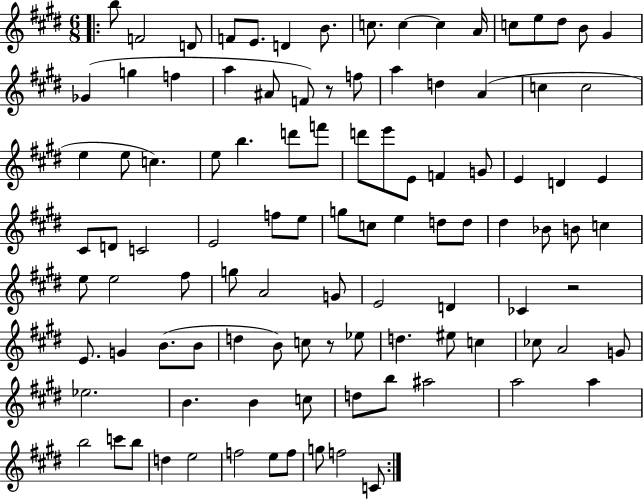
{
  \clef treble
  \numericTimeSignature
  \time 6/8
  \key e \major
  \repeat volta 2 { \bar ".|:" b''8 f'2 d'8 | f'8 e'8. d'4 b'8. | c''8. c''4~ c''4 a'16 | c''8 e''8 dis''8 b'8 gis'4 | \break ges'4( g''4 f''4 | a''4 ais'8 f'8) r8 f''8 | a''4 d''4 a'4( | c''4 c''2 | \break e''4 e''8 c''4.) | e''8 b''4. d'''8 f'''8 | d'''8 e'''8 e'8 f'4 g'8 | e'4 d'4 e'4 | \break cis'8 d'8 c'2 | e'2 f''8 e''8 | g''8 c''8 e''4 d''8 d''8 | dis''4 bes'8 b'8 c''4 | \break e''8 e''2 fis''8 | g''8 a'2 g'8 | e'2 d'4 | ces'4 r2 | \break e'8. g'4 b'8.( b'8 | d''4 b'8) c''8 r8 ees''8 | d''4. eis''8 c''4 | ces''8 a'2 g'8 | \break ees''2. | b'4. b'4 c''8 | d''8 b''8 ais''2 | a''2 a''4 | \break b''2 c'''8 b''8 | d''4 e''2 | f''2 e''8 f''8 | g''8 f''2 c'8 | \break }
}